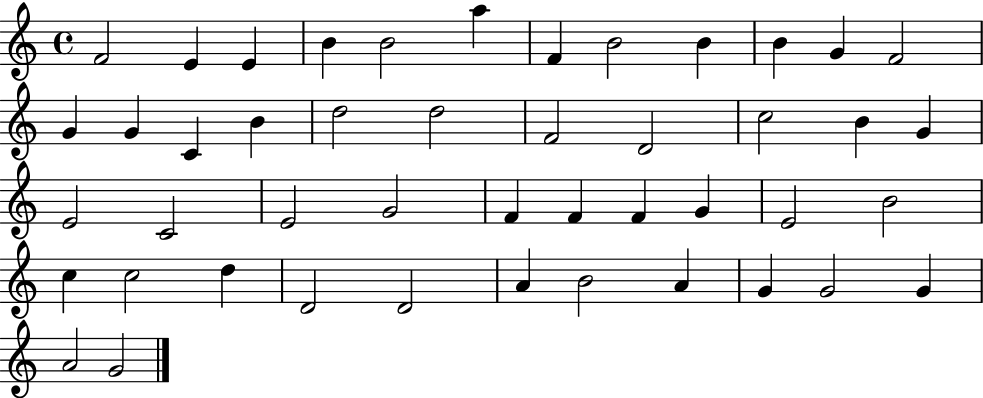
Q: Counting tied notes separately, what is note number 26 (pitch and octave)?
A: E4